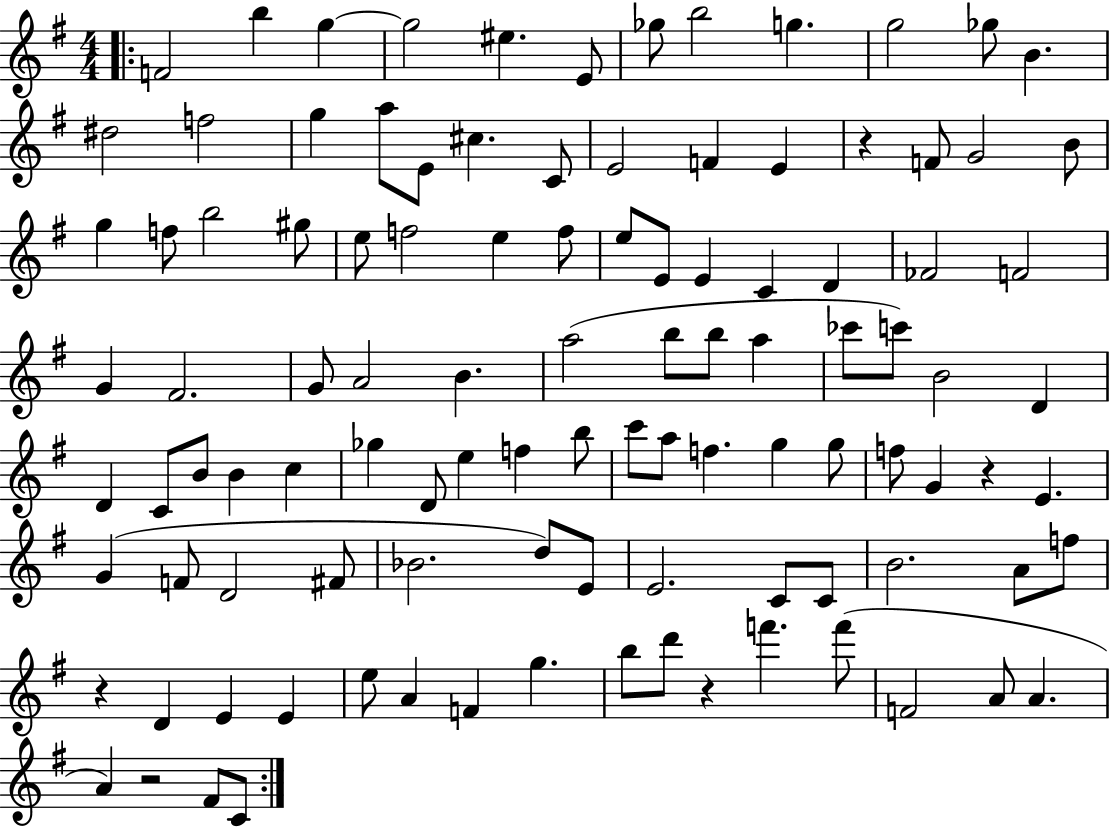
X:1
T:
M:4/4
L:1/8
K:G
|: =F4 b2 g2- | g4 ^e3 =E | _g b4 =g3 | g4 _g B3 |
^d4 =f4 | g2 a E ^c3 =C | E4 =F2 E2 | z2 =F G4 B |
g2 =f b4 ^g | e =f4 e2 =f | e E E2 C2 D2 | _F4 =F4 |
G2 F6 | G A4 B3 | (a4 b b a2 | _c' =c') B4 D2 |
D2 C B B2 c2 | _g2 D e2 =f2 b | c' a =f3 g2 g | =f G2 z2 E3 |
(G2 =F D4 ^F | _B6 d) E | E6 C C | B6 A =f |
z2 D2 E2 E2 | e A2 =F2 g3 | b d' z2 =f'3 (=f' | =F4 A A3 |
A2) z4 F C :|